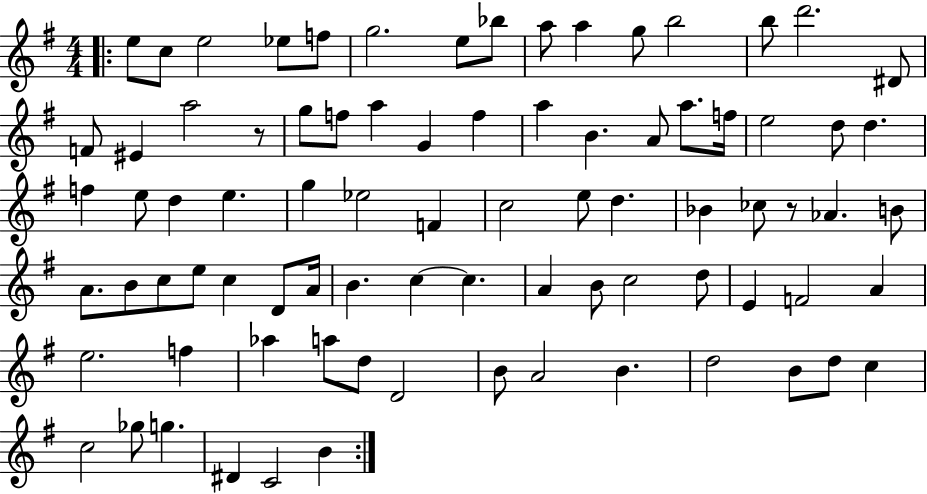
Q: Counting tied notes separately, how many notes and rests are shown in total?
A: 83